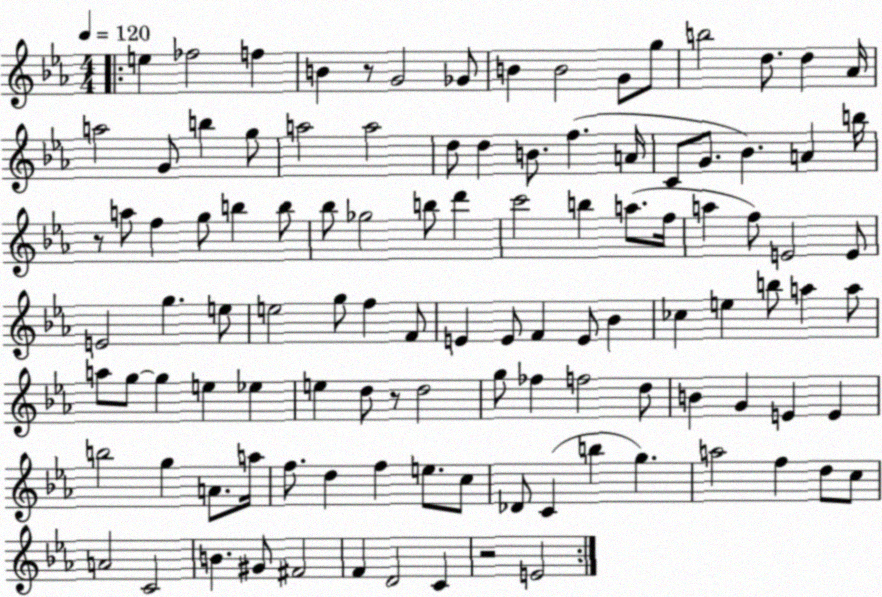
X:1
T:
M:4/4
L:1/8
Q:1/4=120
K:Eb
|: =e2 _f4 =f2 | =B2 z G4 _G | =B2 =B4 G g | =b4 d3/2 d2 A/2 |
=a4 G =b2 g | =a4 =a4 | d d2 =B3/2 (f3 =A/2 | C G3/2 B3) =A2 =b/2 |
z =a f2 g =b2 =b | b _g4 =b d'2 | c'4 =b2 (=a3/2 f/2 | =a2 f) =E4 =E |
=E4 g3 =e | =e4 g f2 F | =E2 =E F2 =E B2 | _c2 =e2 =b =a2 =a |
=a g- g2 =e2 _e2 | =e2 d z d4 | g _f2 =f4 d | =B2 G2 =E2 =E2 |
=b4 g2 =A3/2 =a/2 | f3/2 d2 f2 =e3/2 c | _D (C2 =b2 g3) | =a4 f2 d c |
=A4 C4 | =B3 ^G ^F4 | F2 D4 C2 | z4 =E4 :|